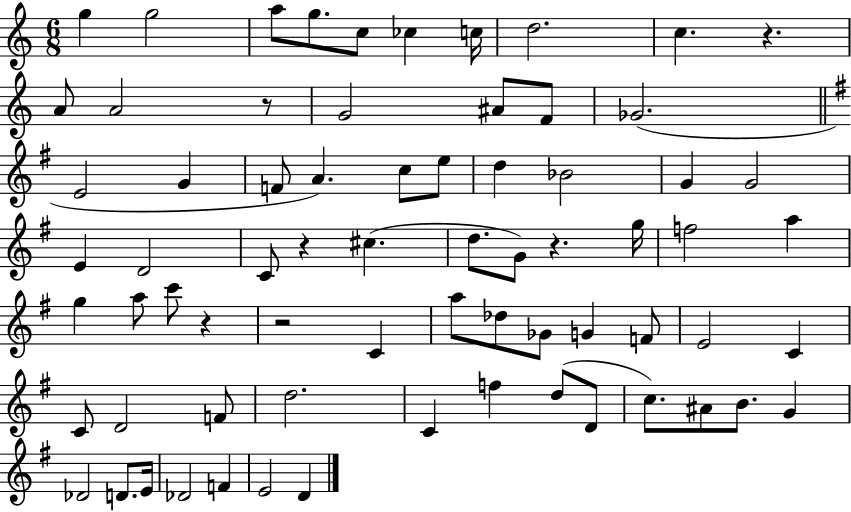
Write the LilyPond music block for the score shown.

{
  \clef treble
  \numericTimeSignature
  \time 6/8
  \key c \major
  g''4 g''2 | a''8 g''8. c''8 ces''4 c''16 | d''2. | c''4. r4. | \break a'8 a'2 r8 | g'2 ais'8 f'8 | ges'2.( | \bar "||" \break \key g \major e'2 g'4 | f'8 a'4.) c''8 e''8 | d''4 bes'2 | g'4 g'2 | \break e'4 d'2 | c'8 r4 cis''4.( | d''8. g'8) r4. g''16 | f''2 a''4 | \break g''4 a''8 c'''8 r4 | r2 c'4 | a''8 des''8 ges'8 g'4 f'8 | e'2 c'4 | \break c'8 d'2 f'8 | d''2. | c'4 f''4 d''8( d'8 | c''8.) ais'8 b'8. g'4 | \break des'2 d'8. e'16 | des'2 f'4 | e'2 d'4 | \bar "|."
}